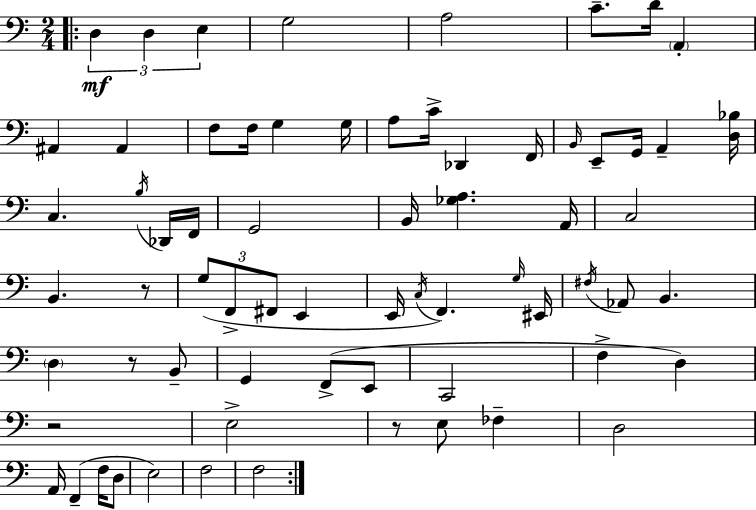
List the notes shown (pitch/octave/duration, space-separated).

3(D3/q D3/q E3/q) G3/h A3/h C4/e. D4/s A2/q A#2/q A#2/q F3/e F3/s G3/q G3/s A3/e C4/s Db2/q F2/s {B2/s} E2/e G2/s A2/q [D3,Bb3]/s C3/q. {B3/s} Db2/s F2/s G2/h B2/s [Gb3,A3]/q. A2/s C3/h B2/q. R/e 3(G3/e F2/e F#2/e) E2/q E2/s {C3/s} F2/q. {G3/s} E#2/s {F#3/s} Ab2/e B2/q. D3/q R/e B2/e G2/q F2/e E2/e C2/h F3/q D3/q R/h E3/h R/e E3/e Fb3/q D3/h A2/s F2/q F3/s D3/e E3/h F3/h F3/h